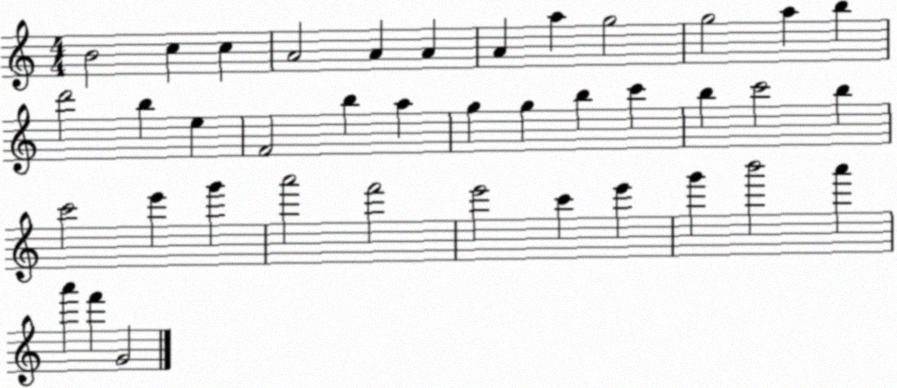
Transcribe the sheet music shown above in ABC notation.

X:1
T:
M:4/4
L:1/8
K:C
B4 c2 c2 | A4 A2 A2 | A2 a2 g4 | g4 a2 b2 |
d'4 b2 e2 | F4 b2 a2 | g2 g2 b2 c'2 | b2 c'4 b2 |
c'4 e'2 g'2 | a'4 f'4 | e'4 c'2 e'2 | g'2 b'4 a'2 |
a'2 f'2 G4 |]